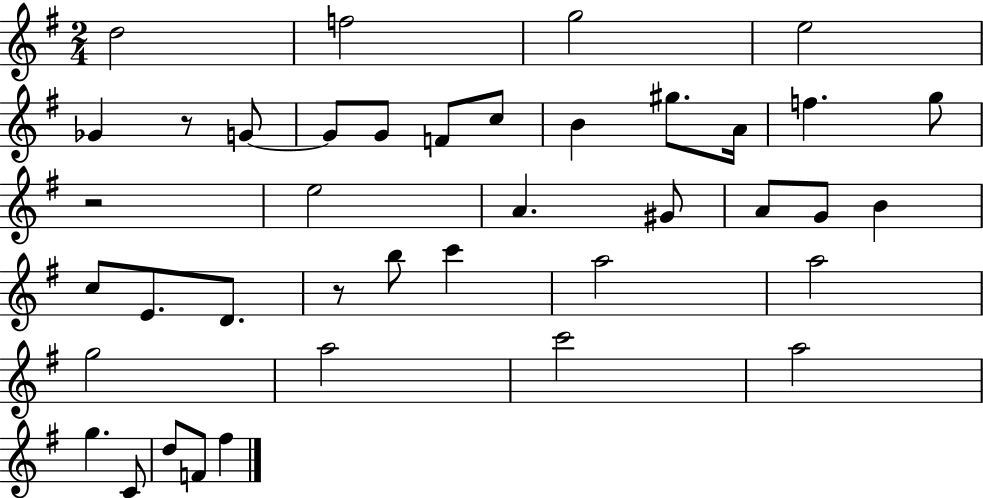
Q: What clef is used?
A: treble